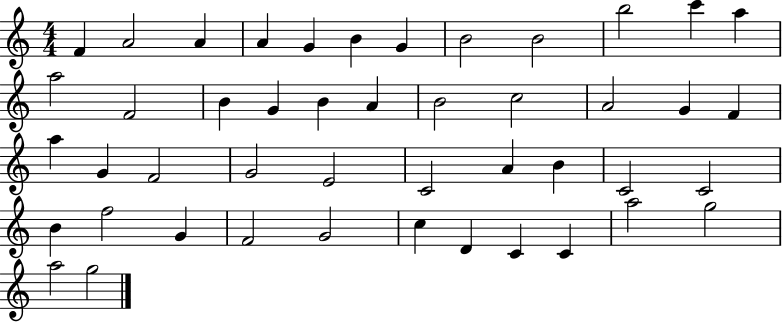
{
  \clef treble
  \numericTimeSignature
  \time 4/4
  \key c \major
  f'4 a'2 a'4 | a'4 g'4 b'4 g'4 | b'2 b'2 | b''2 c'''4 a''4 | \break a''2 f'2 | b'4 g'4 b'4 a'4 | b'2 c''2 | a'2 g'4 f'4 | \break a''4 g'4 f'2 | g'2 e'2 | c'2 a'4 b'4 | c'2 c'2 | \break b'4 f''2 g'4 | f'2 g'2 | c''4 d'4 c'4 c'4 | a''2 g''2 | \break a''2 g''2 | \bar "|."
}